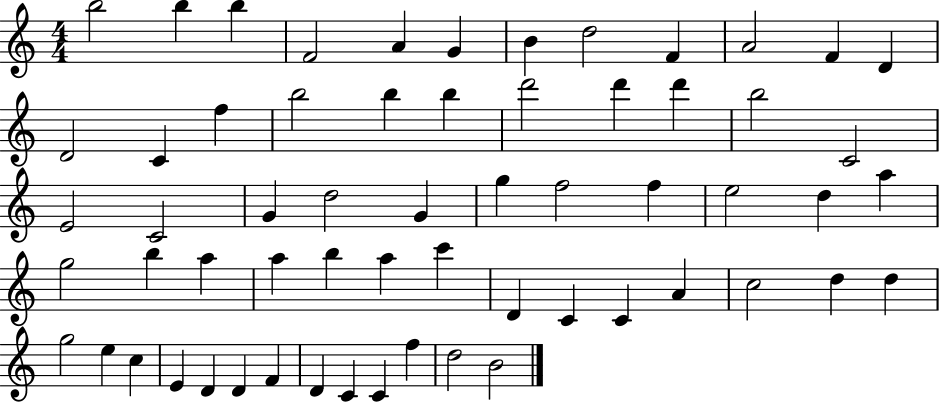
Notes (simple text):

B5/h B5/q B5/q F4/h A4/q G4/q B4/q D5/h F4/q A4/h F4/q D4/q D4/h C4/q F5/q B5/h B5/q B5/q D6/h D6/q D6/q B5/h C4/h E4/h C4/h G4/q D5/h G4/q G5/q F5/h F5/q E5/h D5/q A5/q G5/h B5/q A5/q A5/q B5/q A5/q C6/q D4/q C4/q C4/q A4/q C5/h D5/q D5/q G5/h E5/q C5/q E4/q D4/q D4/q F4/q D4/q C4/q C4/q F5/q D5/h B4/h